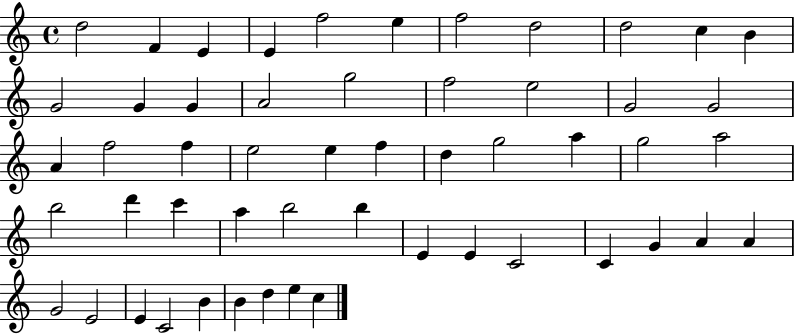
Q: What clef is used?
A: treble